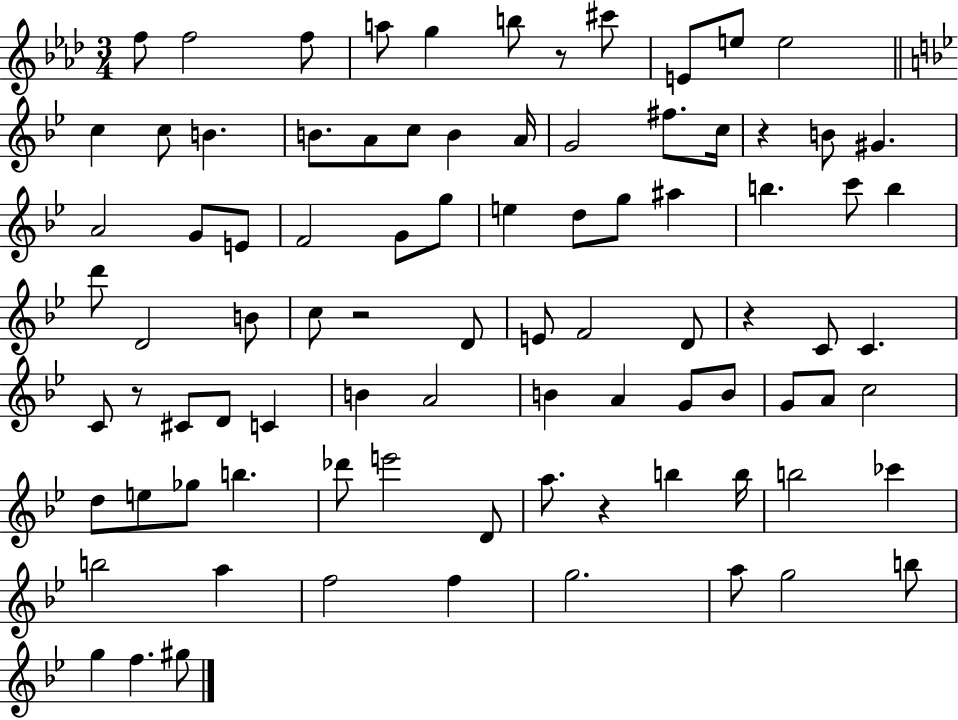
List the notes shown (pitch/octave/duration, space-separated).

F5/e F5/h F5/e A5/e G5/q B5/e R/e C#6/e E4/e E5/e E5/h C5/q C5/e B4/q. B4/e. A4/e C5/e B4/q A4/s G4/h F#5/e. C5/s R/q B4/e G#4/q. A4/h G4/e E4/e F4/h G4/e G5/e E5/q D5/e G5/e A#5/q B5/q. C6/e B5/q D6/e D4/h B4/e C5/e R/h D4/e E4/e F4/h D4/e R/q C4/e C4/q. C4/e R/e C#4/e D4/e C4/q B4/q A4/h B4/q A4/q G4/e B4/e G4/e A4/e C5/h D5/e E5/e Gb5/e B5/q. Db6/e E6/h D4/e A5/e. R/q B5/q B5/s B5/h Cb6/q B5/h A5/q F5/h F5/q G5/h. A5/e G5/h B5/e G5/q F5/q. G#5/e